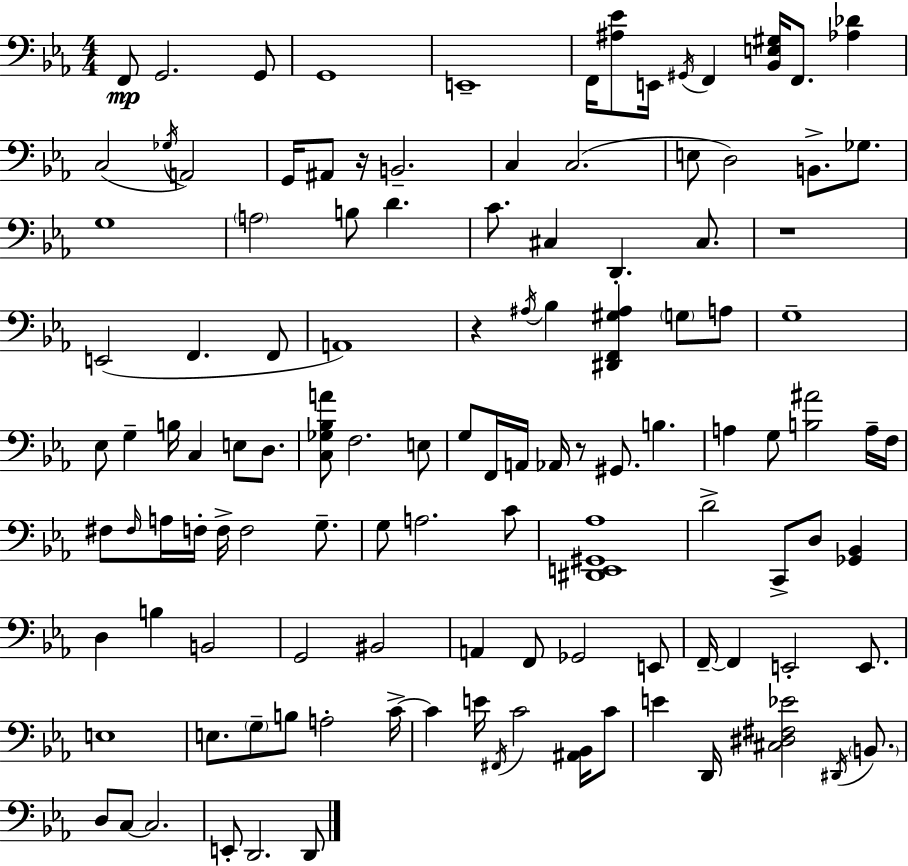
{
  \clef bass
  \numericTimeSignature
  \time 4/4
  \key c \minor
  f,8\mp g,2. g,8 | g,1 | e,1-- | f,16 <ais ees'>8 e,16 \acciaccatura { gis,16 } f,4 <bes, e gis>16 f,8. <aes des'>4 | \break c2( \acciaccatura { ges16 } a,2) | g,16 ais,8 r16 b,2.-- | c4 c2.( | e8 d2) b,8.-> ges8. | \break g1 | \parenthesize a2 b8 d'4. | c'8. cis4 d,4.-. cis8. | r1 | \break e,2( f,4. f,8 | a,1) | r4 \acciaccatura { ais16 } bes4 <dis, f, gis ais>4 \parenthesize g8 a8 | g1-- | \break ees8 g4-- b16 c4 e8 d8. | <c ges bes a'>8 f2. e8 | g8 f,16 a,16 aes,16 r8 gis,8. b4. | a4 g8 <b ais'>2 a16-- f16 | \break fis8 \grace { fis16 } a16 f16-. f16-> f2 g8.-- | g8 a2. c'8 | <dis, e, gis, aes>1 | d'2-> c,8-> d8 <ges, bes,>4 | \break d4 b4 b,2 | g,2 bis,2 | a,4 f,8 ges,2 e,8 | f,16--~ f,4 e,2-. e,8. | \break e1 | e8. \parenthesize g8-- b8 a2-. c'16->~ | c'4 e'16 \acciaccatura { fis,16 } c'2 <ais, bes,>16 c'8 | e'4 d,16 <cis dis fis ees'>2 \acciaccatura { dis,16 } \parenthesize b,8. | \break d8 c8~ c2. | e,8-. d,2. d,8 | \bar "|."
}